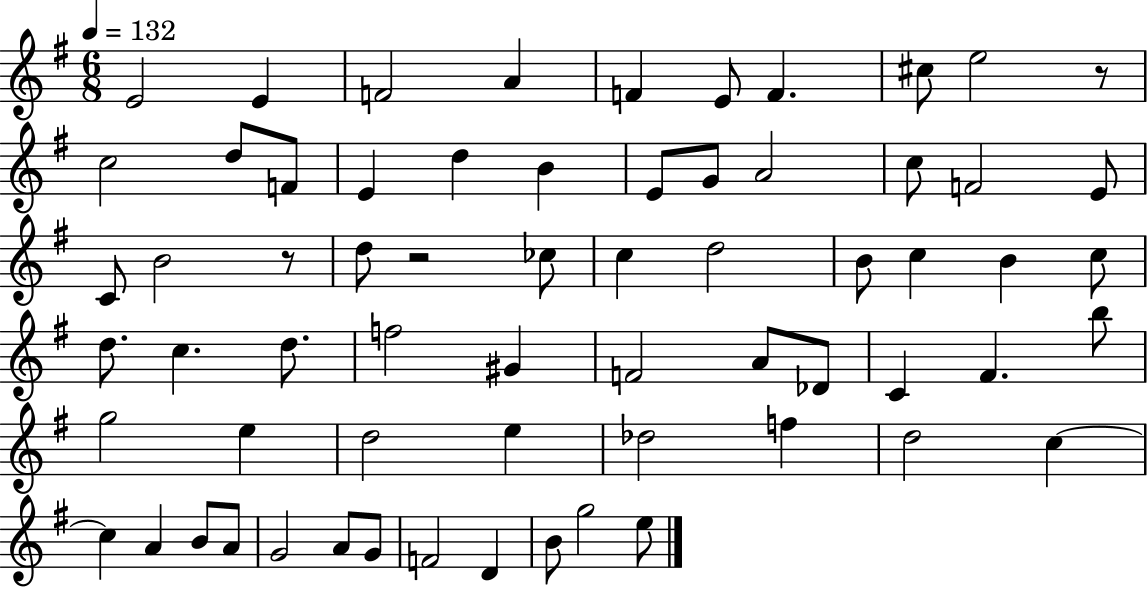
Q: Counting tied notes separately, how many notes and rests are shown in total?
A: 65